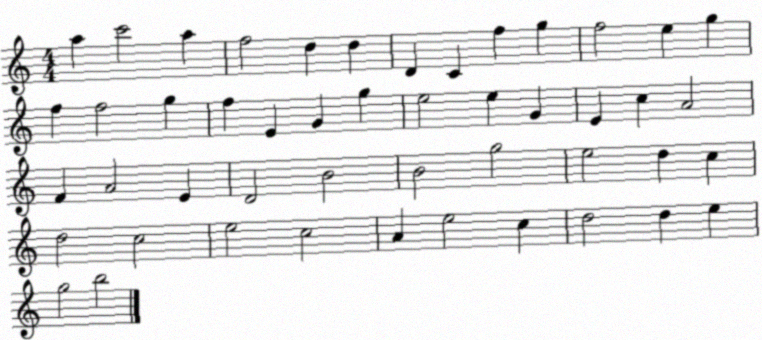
X:1
T:
M:4/4
L:1/8
K:C
a2 c'4 a2 | f4 d2 d2 | D2 C2 f2 g2 | f4 e2 g2 |
f2 f4 g2 | f2 E2 G2 g2 | e4 e2 G2 | E2 c2 A4 |
F2 A4 E2 | D4 B4 | B4 g4 | e4 d2 c2 |
d4 c4 | e4 c4 | A2 e4 c2 | d4 d2 e2 |
g4 b4 |]